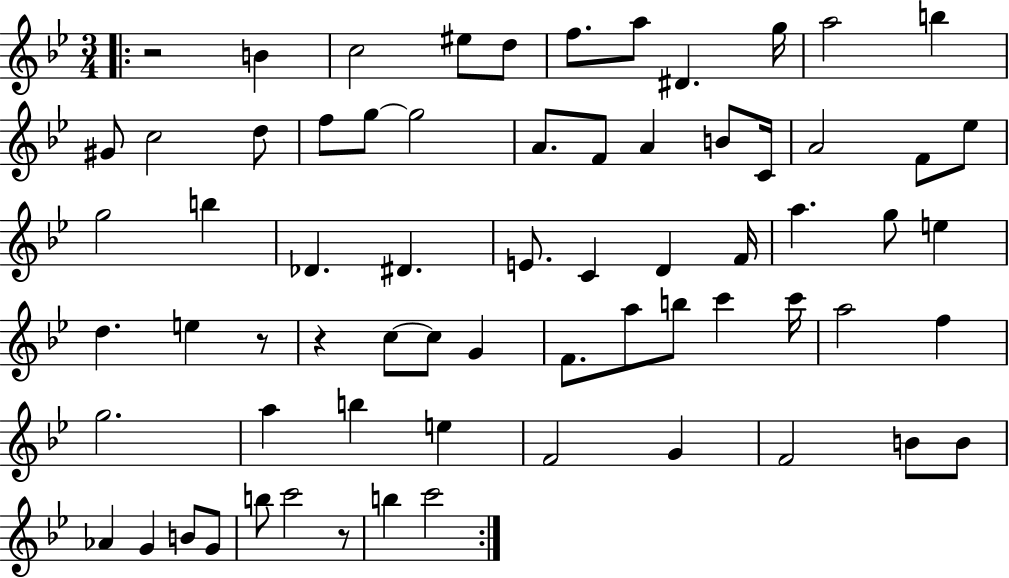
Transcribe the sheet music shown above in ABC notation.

X:1
T:
M:3/4
L:1/8
K:Bb
|: z4 =B2 | c4 ^e d | f3/2 a ^D3 g/2 | a4 =b2 |
^G c4 d | f g- g4 | A3/2 F A2 =B C/2 | A4 F e |
g4 =b2 | _D3 ^D3 | =E3/2 C2 D2 F/2 | a3 g =e2 |
d3 =e2 z | z2 c- c G2 | F3/2 a =b c'2 c'/2 | a4 f2 |
g6 | a2 =b2 =e2 | F4 G2 | F4 =B =B |
_A2 G2 =B G | =b c'4 z | =b2 c'4 :|